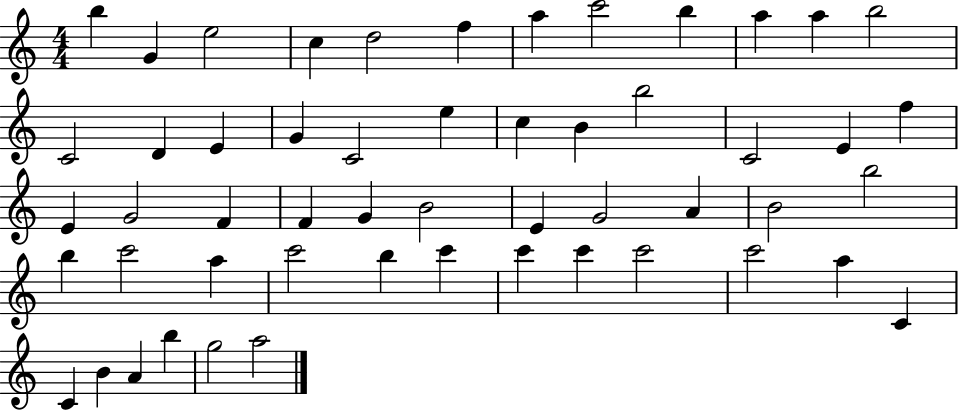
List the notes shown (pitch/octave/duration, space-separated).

B5/q G4/q E5/h C5/q D5/h F5/q A5/q C6/h B5/q A5/q A5/q B5/h C4/h D4/q E4/q G4/q C4/h E5/q C5/q B4/q B5/h C4/h E4/q F5/q E4/q G4/h F4/q F4/q G4/q B4/h E4/q G4/h A4/q B4/h B5/h B5/q C6/h A5/q C6/h B5/q C6/q C6/q C6/q C6/h C6/h A5/q C4/q C4/q B4/q A4/q B5/q G5/h A5/h